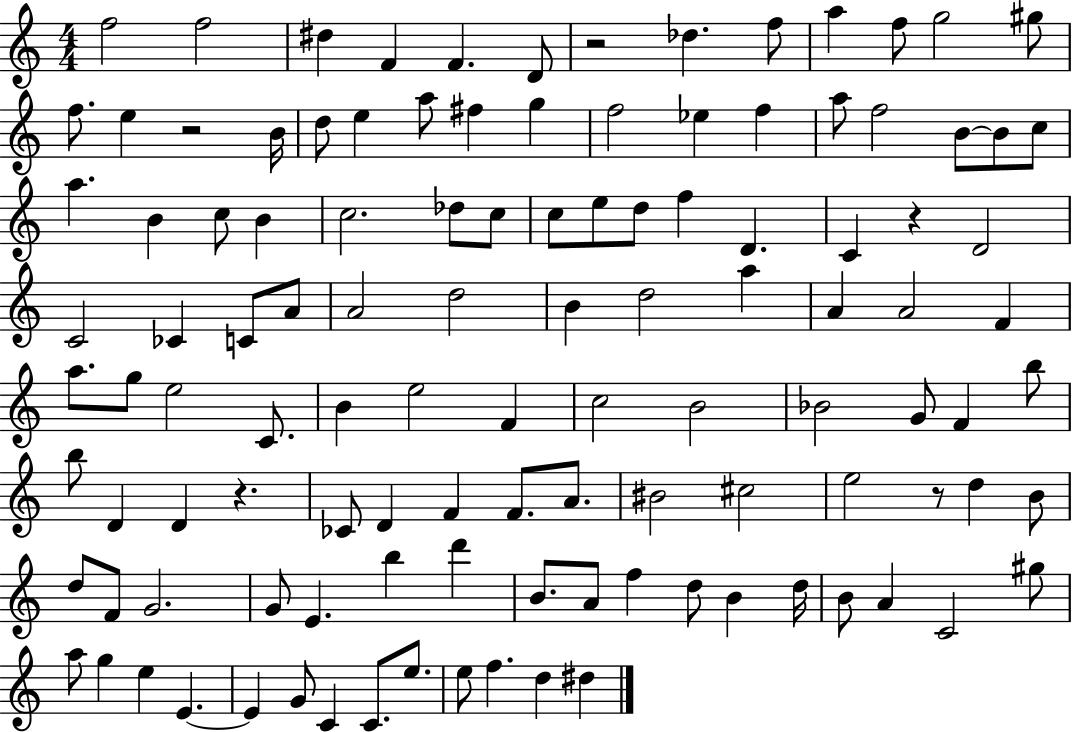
{
  \clef treble
  \numericTimeSignature
  \time 4/4
  \key c \major
  f''2 f''2 | dis''4 f'4 f'4. d'8 | r2 des''4. f''8 | a''4 f''8 g''2 gis''8 | \break f''8. e''4 r2 b'16 | d''8 e''4 a''8 fis''4 g''4 | f''2 ees''4 f''4 | a''8 f''2 b'8~ b'8 c''8 | \break a''4. b'4 c''8 b'4 | c''2. des''8 c''8 | c''8 e''8 d''8 f''4 d'4. | c'4 r4 d'2 | \break c'2 ces'4 c'8 a'8 | a'2 d''2 | b'4 d''2 a''4 | a'4 a'2 f'4 | \break a''8. g''8 e''2 c'8. | b'4 e''2 f'4 | c''2 b'2 | bes'2 g'8 f'4 b''8 | \break b''8 d'4 d'4 r4. | ces'8 d'4 f'4 f'8. a'8. | bis'2 cis''2 | e''2 r8 d''4 b'8 | \break d''8 f'8 g'2. | g'8 e'4. b''4 d'''4 | b'8. a'8 f''4 d''8 b'4 d''16 | b'8 a'4 c'2 gis''8 | \break a''8 g''4 e''4 e'4.~ | e'4 g'8 c'4 c'8. e''8. | e''8 f''4. d''4 dis''4 | \bar "|."
}